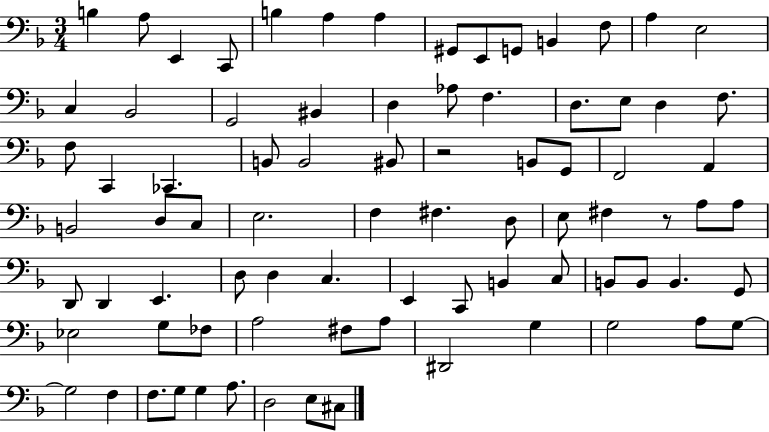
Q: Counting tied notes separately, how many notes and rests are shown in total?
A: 82